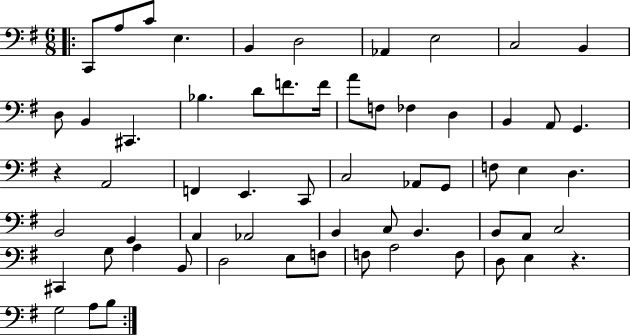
C2/e A3/e C4/e E3/q. B2/q D3/h Ab2/q E3/h C3/h B2/q D3/e B2/q C#2/q. Bb3/q. D4/e F4/e. F4/s A4/e F3/e Fb3/q D3/q B2/q A2/e G2/q. R/q A2/h F2/q E2/q. C2/e C3/h Ab2/e G2/e F3/e E3/q D3/q. B2/h G2/q A2/q Ab2/h B2/q C3/e B2/q. B2/e A2/e C3/h C#2/q G3/e A3/q B2/e D3/h E3/e F3/e F3/e A3/h F3/e D3/e E3/q R/q. G3/h A3/e B3/e